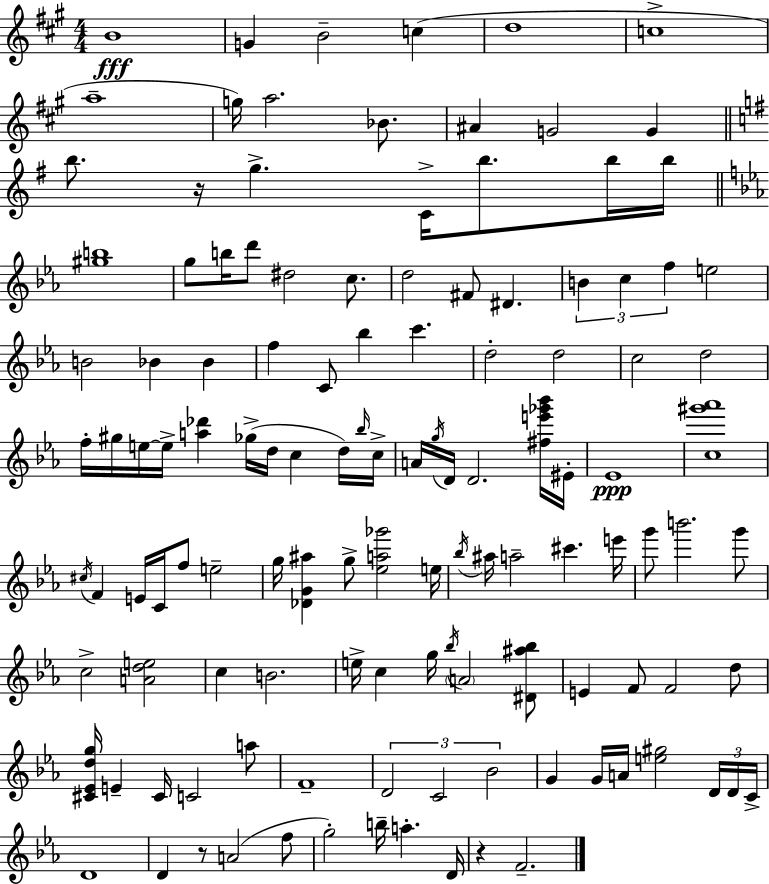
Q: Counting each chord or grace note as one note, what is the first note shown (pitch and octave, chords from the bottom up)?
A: B4